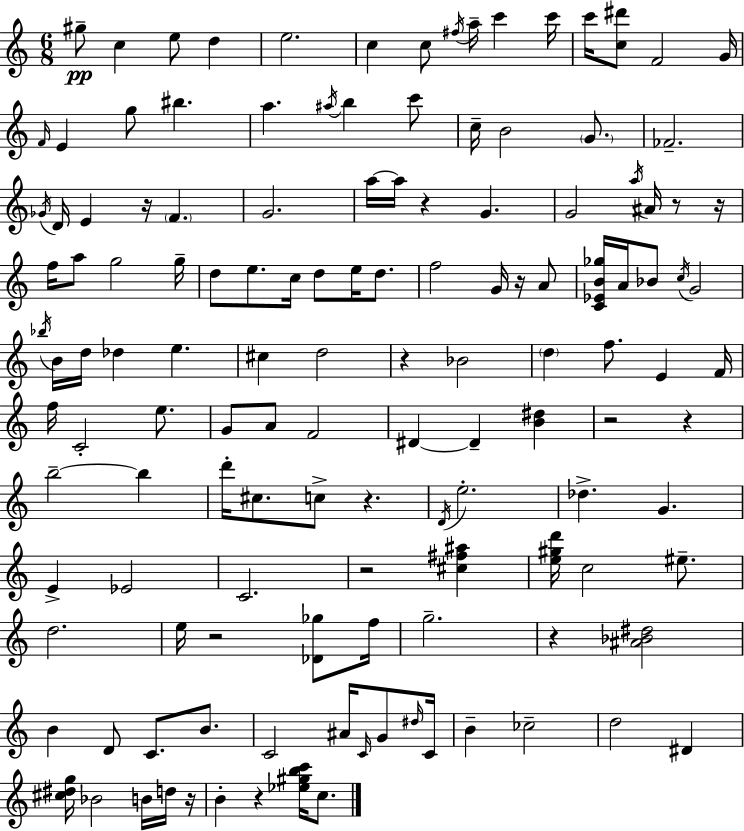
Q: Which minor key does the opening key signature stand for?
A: A minor